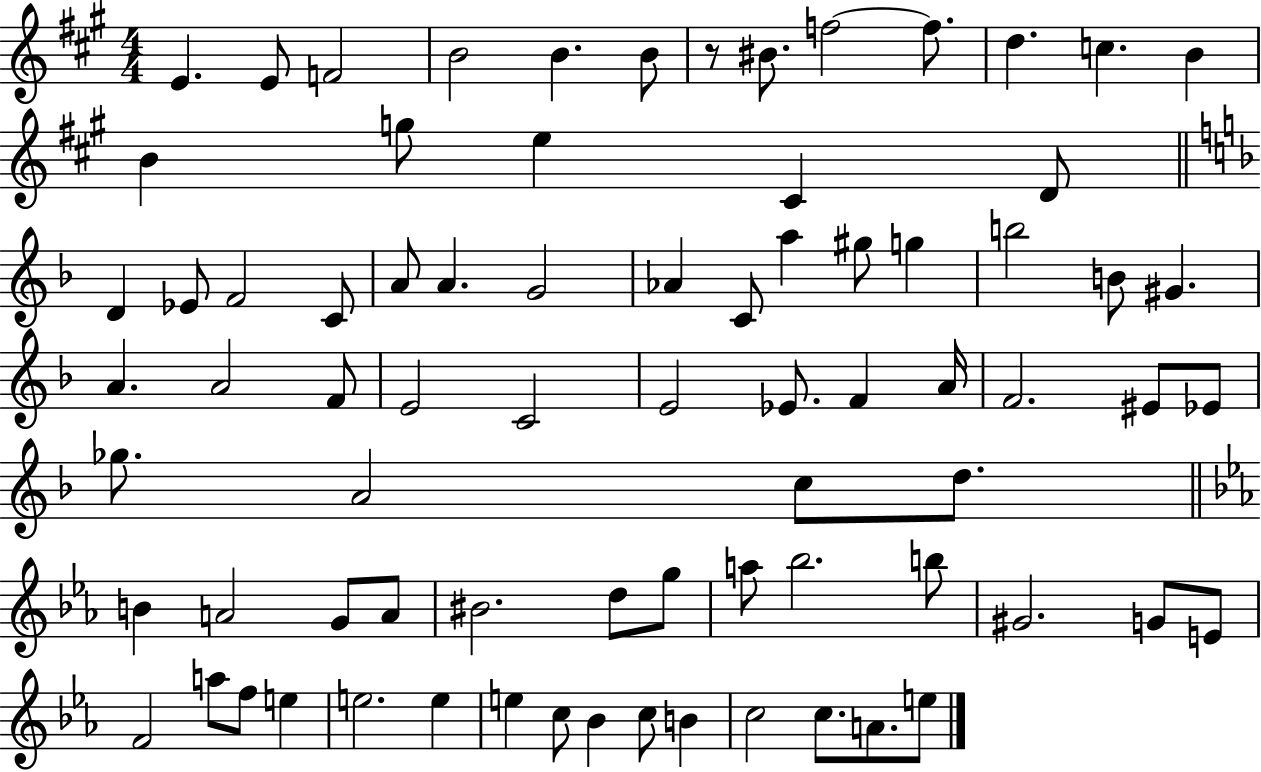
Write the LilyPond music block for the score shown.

{
  \clef treble
  \numericTimeSignature
  \time 4/4
  \key a \major
  e'4. e'8 f'2 | b'2 b'4. b'8 | r8 bis'8. f''2~ f''8. | d''4. c''4. b'4 | \break b'4 g''8 e''4 cis'4 d'8 | \bar "||" \break \key f \major d'4 ees'8 f'2 c'8 | a'8 a'4. g'2 | aes'4 c'8 a''4 gis''8 g''4 | b''2 b'8 gis'4. | \break a'4. a'2 f'8 | e'2 c'2 | e'2 ees'8. f'4 a'16 | f'2. eis'8 ees'8 | \break ges''8. a'2 c''8 d''8. | \bar "||" \break \key ees \major b'4 a'2 g'8 a'8 | bis'2. d''8 g''8 | a''8 bes''2. b''8 | gis'2. g'8 e'8 | \break f'2 a''8 f''8 e''4 | e''2. e''4 | e''4 c''8 bes'4 c''8 b'4 | c''2 c''8. a'8. e''8 | \break \bar "|."
}